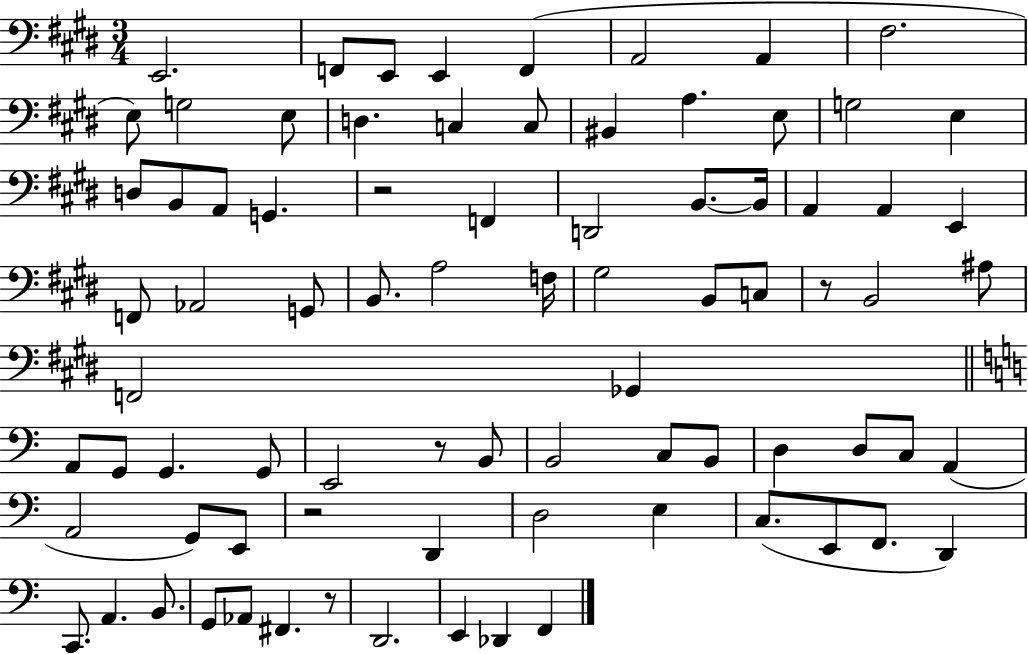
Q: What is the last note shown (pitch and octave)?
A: F2